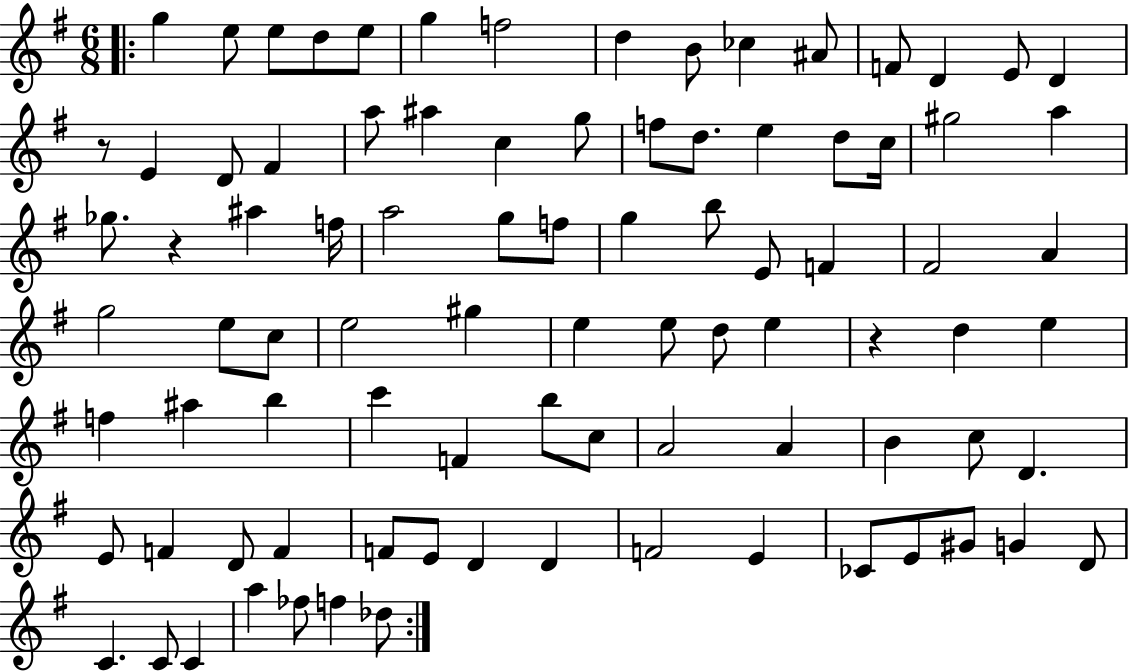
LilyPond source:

{
  \clef treble
  \numericTimeSignature
  \time 6/8
  \key g \major
  \repeat volta 2 { \bar ".|:" g''4 e''8 e''8 d''8 e''8 | g''4 f''2 | d''4 b'8 ces''4 ais'8 | f'8 d'4 e'8 d'4 | \break r8 e'4 d'8 fis'4 | a''8 ais''4 c''4 g''8 | f''8 d''8. e''4 d''8 c''16 | gis''2 a''4 | \break ges''8. r4 ais''4 f''16 | a''2 g''8 f''8 | g''4 b''8 e'8 f'4 | fis'2 a'4 | \break g''2 e''8 c''8 | e''2 gis''4 | e''4 e''8 d''8 e''4 | r4 d''4 e''4 | \break f''4 ais''4 b''4 | c'''4 f'4 b''8 c''8 | a'2 a'4 | b'4 c''8 d'4. | \break e'8 f'4 d'8 f'4 | f'8 e'8 d'4 d'4 | f'2 e'4 | ces'8 e'8 gis'8 g'4 d'8 | \break c'4. c'8 c'4 | a''4 fes''8 f''4 des''8 | }
}